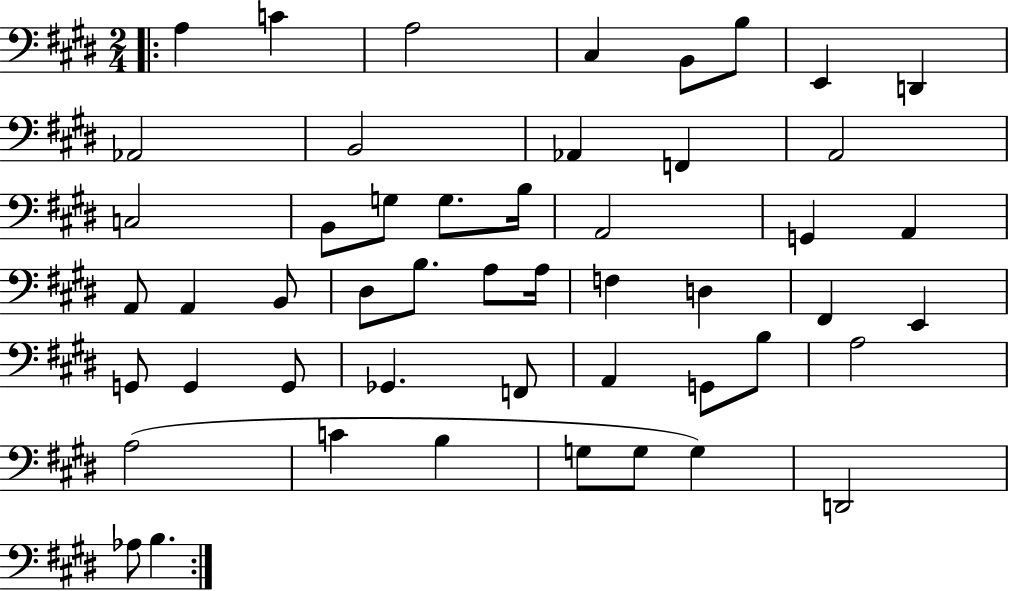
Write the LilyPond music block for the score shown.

{
  \clef bass
  \numericTimeSignature
  \time 2/4
  \key e \major
  \repeat volta 2 { \bar ".|:" a4 c'4 | a2 | cis4 b,8 b8 | e,4 d,4 | \break aes,2 | b,2 | aes,4 f,4 | a,2 | \break c2 | b,8 g8 g8. b16 | a,2 | g,4 a,4 | \break a,8 a,4 b,8 | dis8 b8. a8 a16 | f4 d4 | fis,4 e,4 | \break g,8 g,4 g,8 | ges,4. f,8 | a,4 g,8 b8 | a2 | \break a2( | c'4 b4 | g8 g8 g4) | d,2 | \break aes8 b4. | }
}